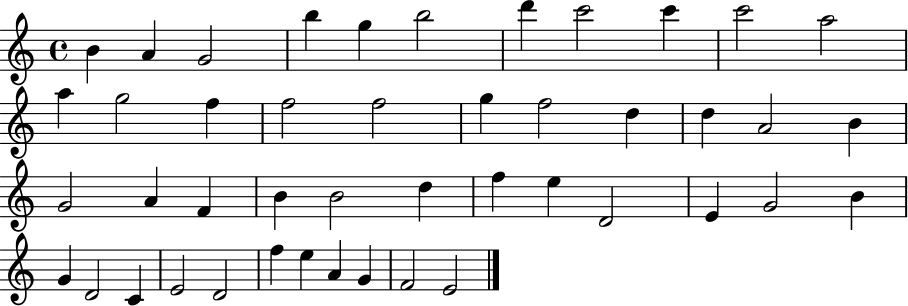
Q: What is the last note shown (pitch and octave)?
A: E4